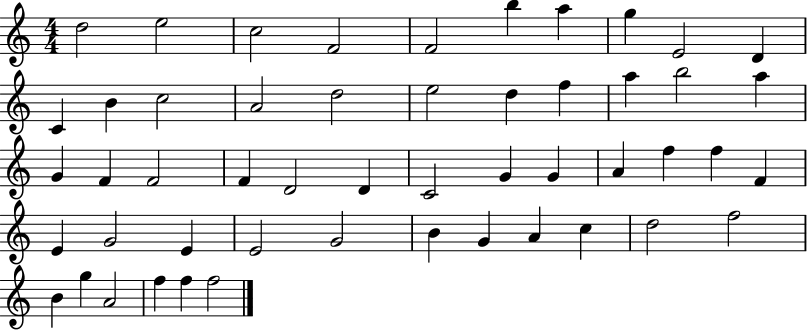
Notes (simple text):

D5/h E5/h C5/h F4/h F4/h B5/q A5/q G5/q E4/h D4/q C4/q B4/q C5/h A4/h D5/h E5/h D5/q F5/q A5/q B5/h A5/q G4/q F4/q F4/h F4/q D4/h D4/q C4/h G4/q G4/q A4/q F5/q F5/q F4/q E4/q G4/h E4/q E4/h G4/h B4/q G4/q A4/q C5/q D5/h F5/h B4/q G5/q A4/h F5/q F5/q F5/h